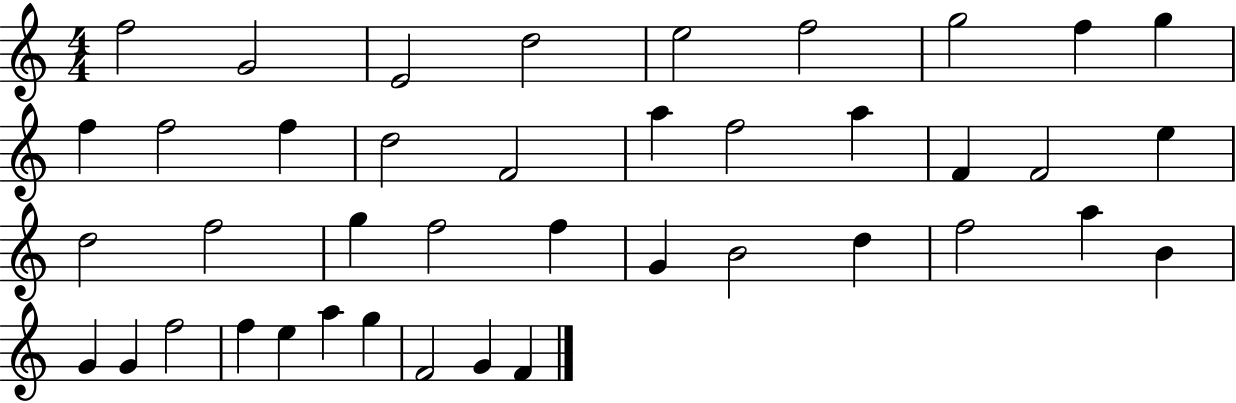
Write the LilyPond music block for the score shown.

{
  \clef treble
  \numericTimeSignature
  \time 4/4
  \key c \major
  f''2 g'2 | e'2 d''2 | e''2 f''2 | g''2 f''4 g''4 | \break f''4 f''2 f''4 | d''2 f'2 | a''4 f''2 a''4 | f'4 f'2 e''4 | \break d''2 f''2 | g''4 f''2 f''4 | g'4 b'2 d''4 | f''2 a''4 b'4 | \break g'4 g'4 f''2 | f''4 e''4 a''4 g''4 | f'2 g'4 f'4 | \bar "|."
}